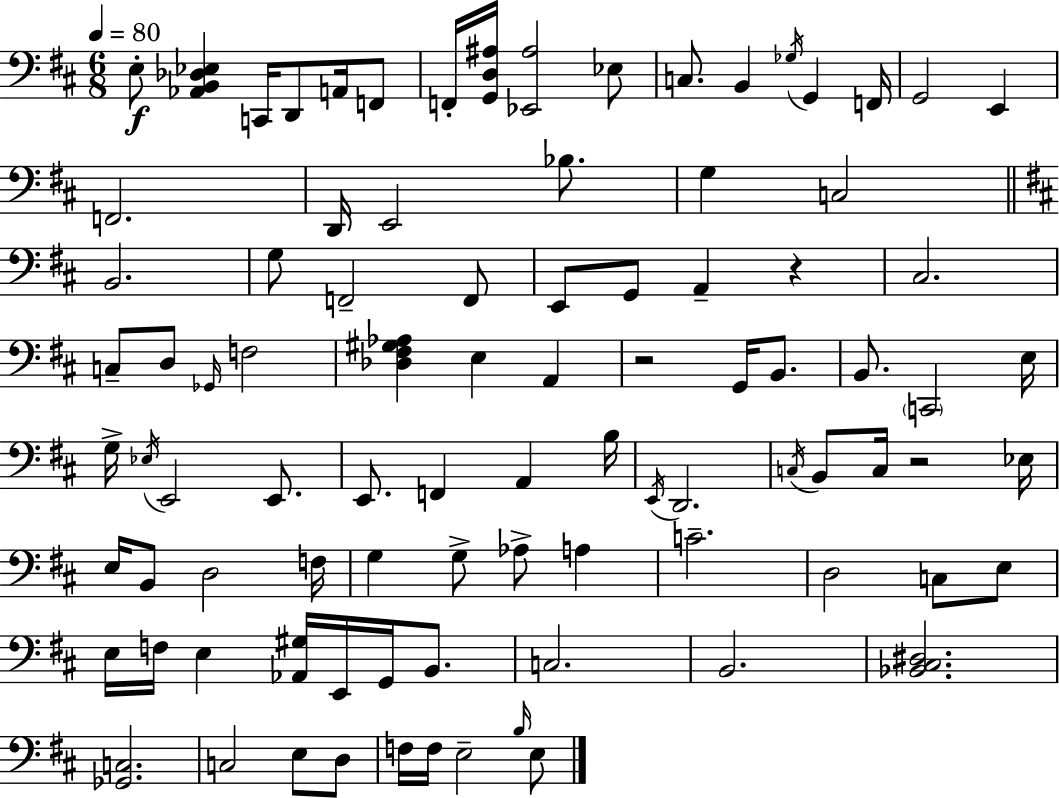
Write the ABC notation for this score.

X:1
T:
M:6/8
L:1/8
Q:1/4=80
K:D clef=bass
!f!.E, [_A,,B,,_D,_E,]2 =C,,/2 =D,, =A,,/2 =F,, | .=F,,/2 [G,,D,^A,]/2 [_E,,^A,]4 _E, | =C,3/2 B,,2 {/_G,/2} =G,,2 =F,,/2 | G,,4 E,,2 |
=F,,6 | D,,/2 E,,4 _B,3/2 | G,2 =C,4 ||
K:Bm clef=bass
B,,6 | G, !tenuto!=F,,4 =F,, | E,, G,, !tenuto!A,,2 z2 | C,6 |
!tenuto!=C, D, {_G,,/2} =F,4 | [_D,F,^G,_A,]2 E,2 =A,,2 | z4 G,,/2 B,,3/2 | B,,3/2 =C,,4 E,/2 |
!accent!G,/2 {/_E,/2} =E,,4 =E,,3/2 | E,,3/2 =F,,2 A,,2 B,/2 | {/E,,/2} D,,6 | {/=C,/2} B,, =C,/2 z4 _E,/2 |
E,/2 B,, D,4 =F,/2 | G,2 !accent!G, !accent!_A, =A,2 | !tenuto!=C6 | D,4 =C, E, |
E,/2 =F,/2 E,2 [_A,,^G,]/2 E,,/2 =G,,/2 B,,3/2 | =C,6 | B,,6 | [_B,,C,^D,]6 |
[_G,,=C,]6 | =C,4 E, D, | =F,/2 =F,/2 !tenuto!E,4 {B,/2} E, |]